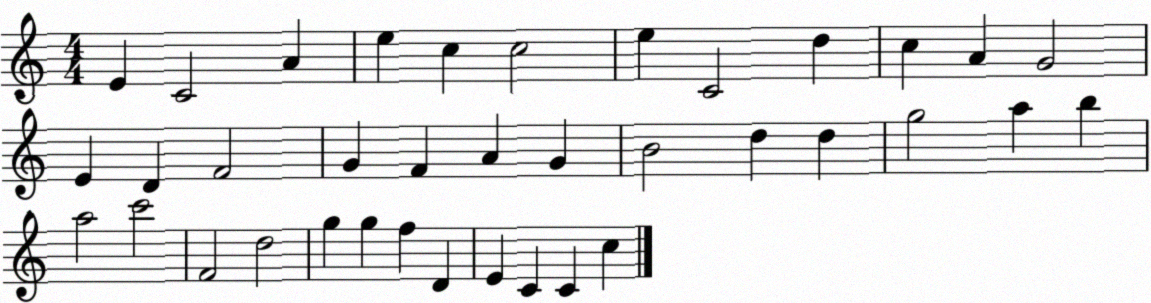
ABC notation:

X:1
T:
M:4/4
L:1/8
K:C
E2 C4 A2 | e2 c2 c4 | e2 C4 d2 | c2 A2 G4 |
E2 D2 F4 | G2 F2 A2 G2 | B4 d2 d2 | g4 a2 b2 |
a4 c'4 | F4 d4 | g2 g2 f2 D2 | E2 C2 C2 c2 |]